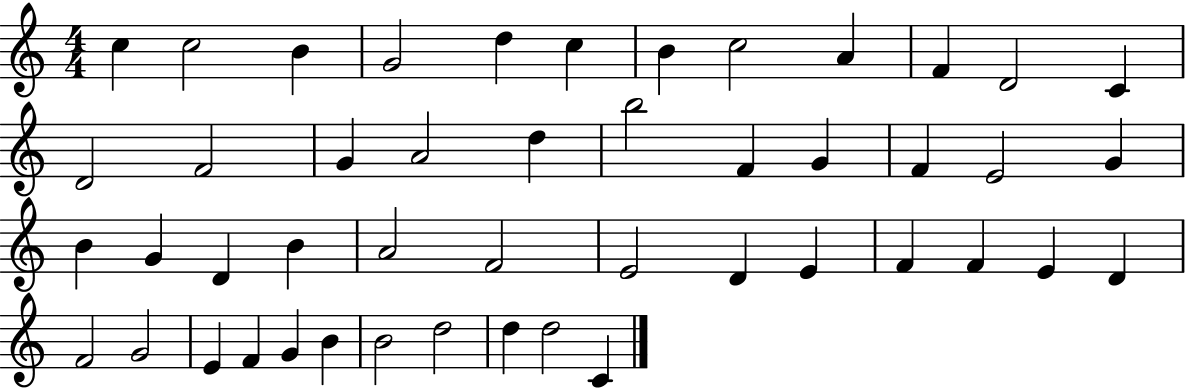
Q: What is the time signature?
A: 4/4